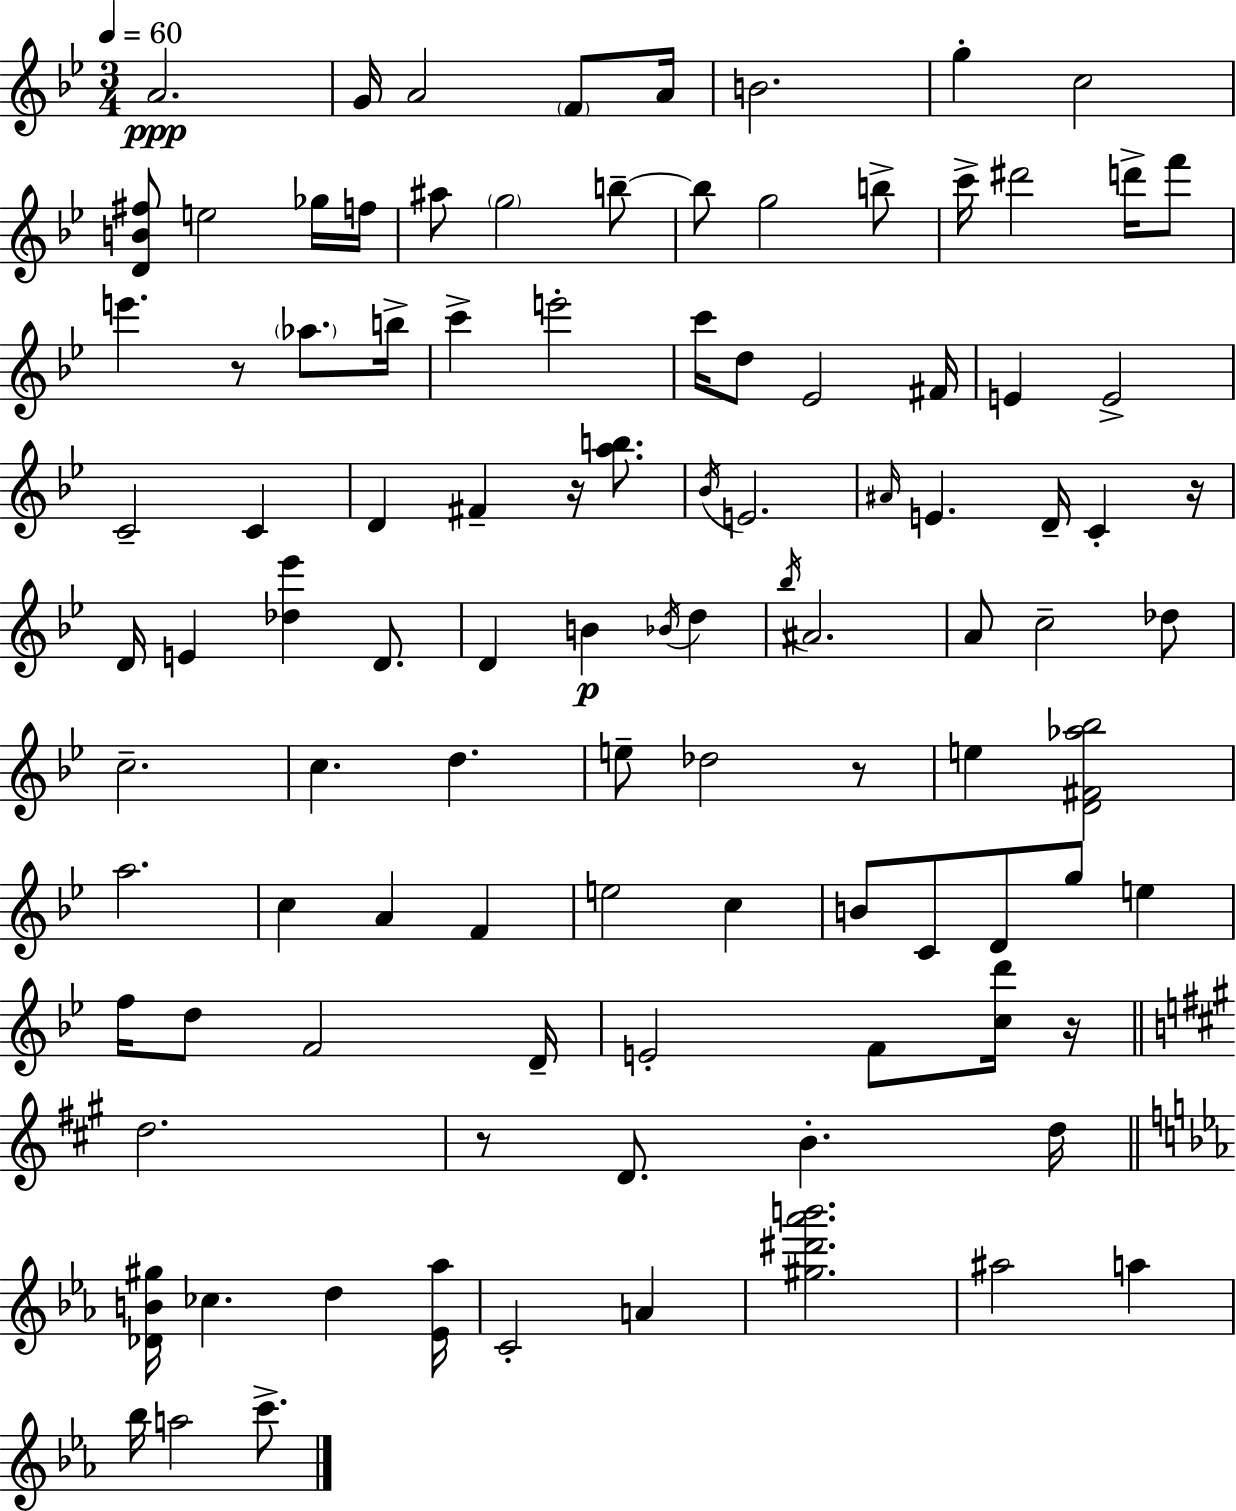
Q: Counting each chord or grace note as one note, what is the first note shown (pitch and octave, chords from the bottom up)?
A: A4